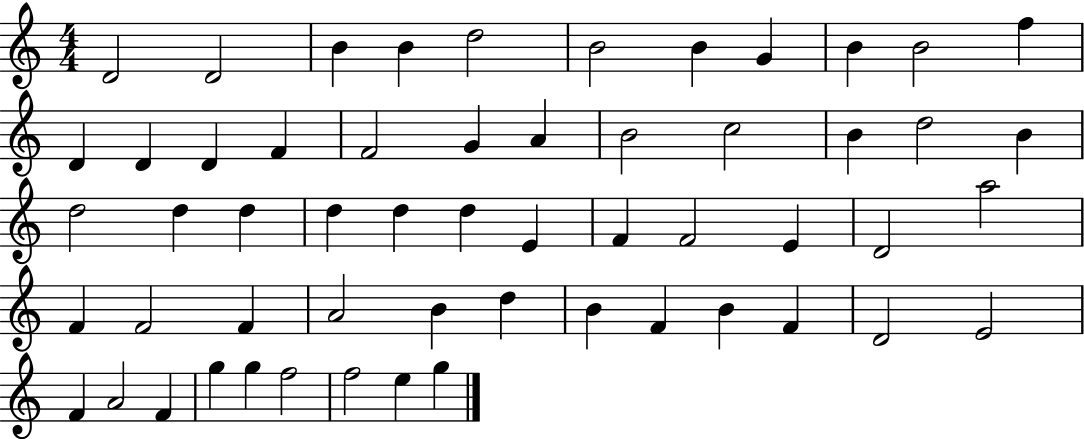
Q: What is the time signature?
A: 4/4